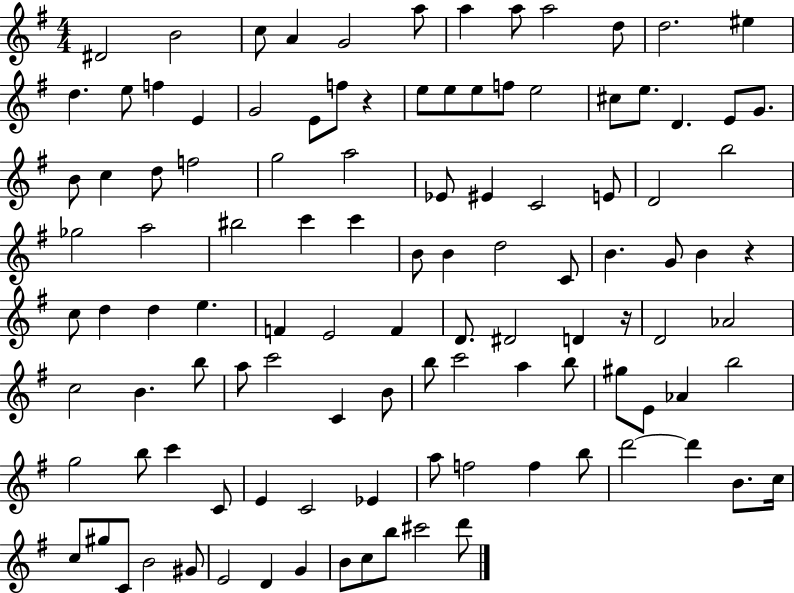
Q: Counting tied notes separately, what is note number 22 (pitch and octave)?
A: E5